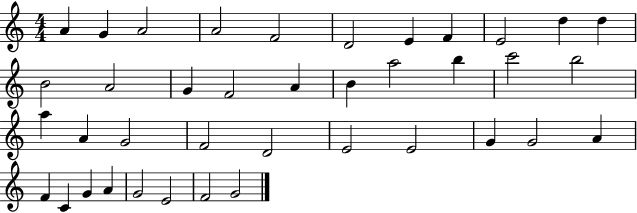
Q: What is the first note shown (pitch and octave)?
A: A4